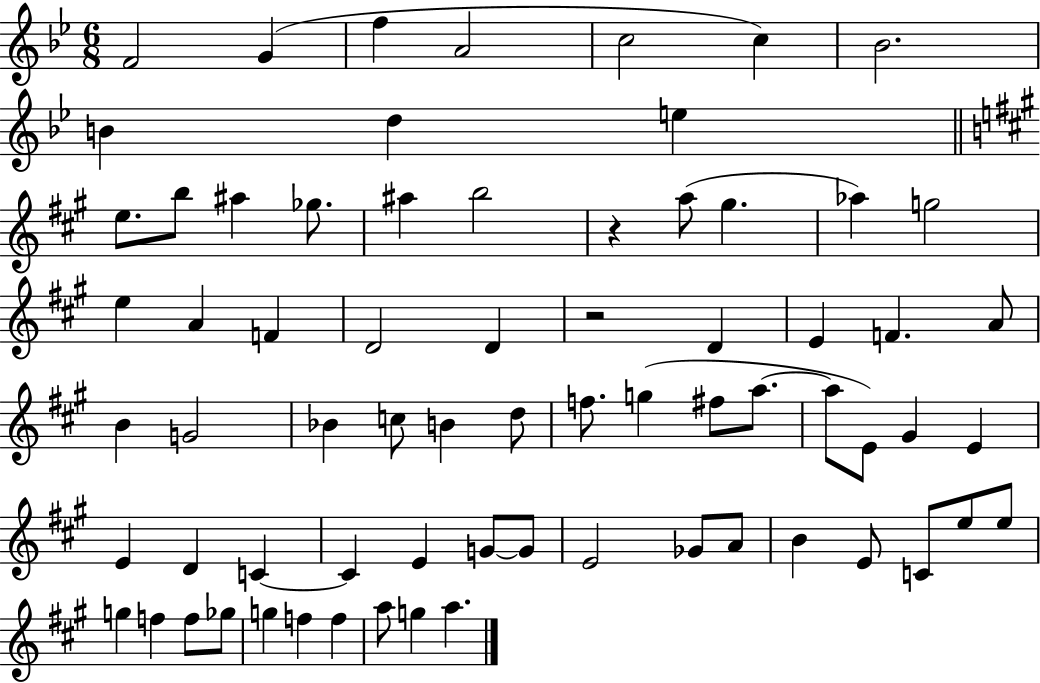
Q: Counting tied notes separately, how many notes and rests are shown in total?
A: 70